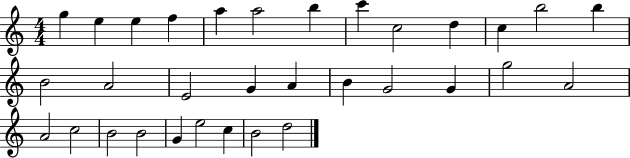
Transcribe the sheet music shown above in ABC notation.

X:1
T:
M:4/4
L:1/8
K:C
g2 e2 e2 f2 | a2 a4 b2 | c'2 c4 d2 | c2 b4 b2 |
B4 A4 | E4 G2 A2 | B2 G4 G2 | g4 A4 |
A4 c4 | B4 B4 | G2 e4 c2 | B4 d4 |]